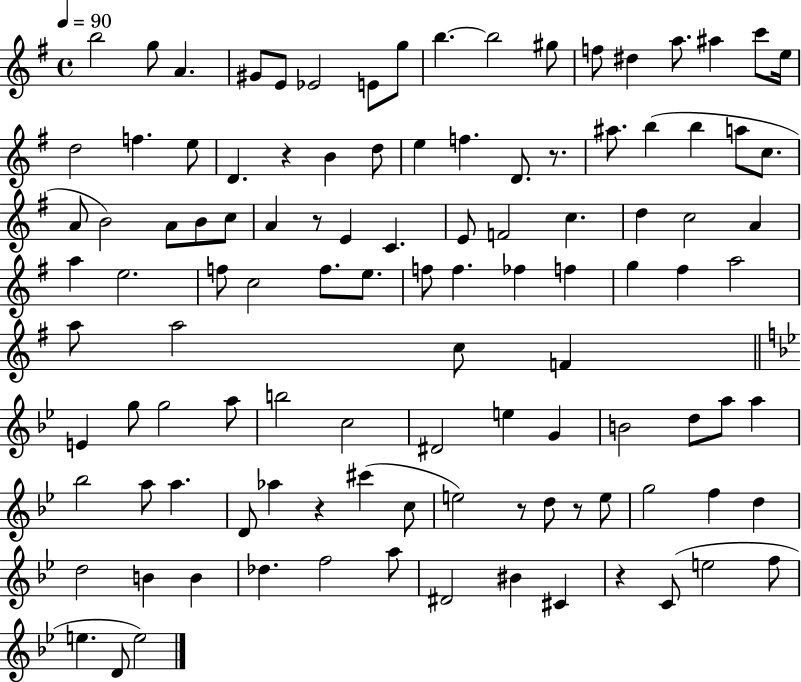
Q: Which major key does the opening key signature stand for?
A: G major